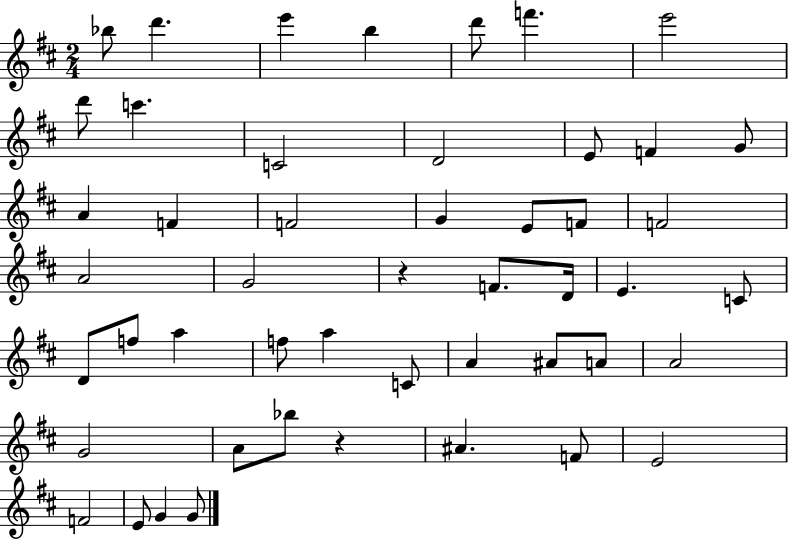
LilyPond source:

{
  \clef treble
  \numericTimeSignature
  \time 2/4
  \key d \major
  bes''8 d'''4. | e'''4 b''4 | d'''8 f'''4. | e'''2 | \break d'''8 c'''4. | c'2 | d'2 | e'8 f'4 g'8 | \break a'4 f'4 | f'2 | g'4 e'8 f'8 | f'2 | \break a'2 | g'2 | r4 f'8. d'16 | e'4. c'8 | \break d'8 f''8 a''4 | f''8 a''4 c'8 | a'4 ais'8 a'8 | a'2 | \break g'2 | a'8 bes''8 r4 | ais'4. f'8 | e'2 | \break f'2 | e'8 g'4 g'8 | \bar "|."
}